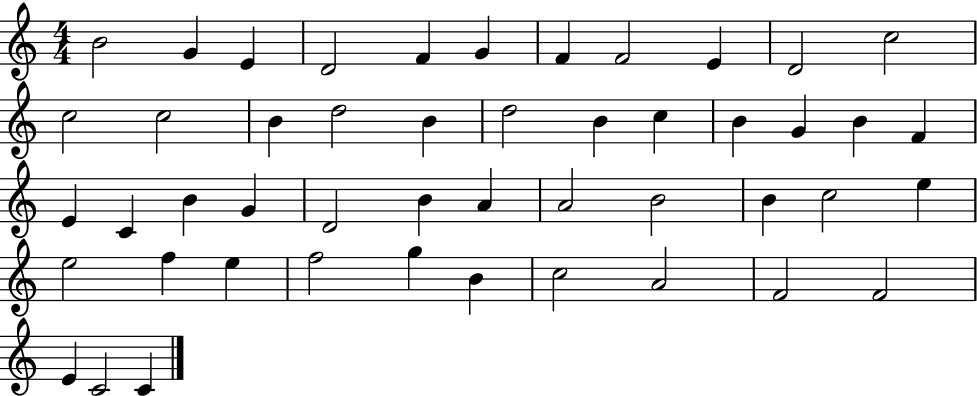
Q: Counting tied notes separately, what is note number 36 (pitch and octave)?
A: E5